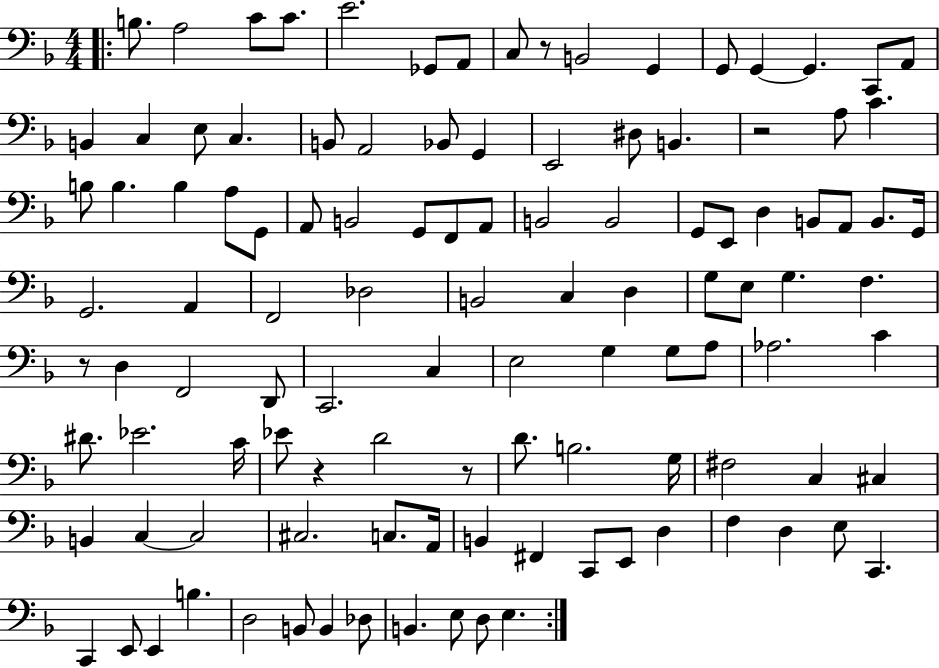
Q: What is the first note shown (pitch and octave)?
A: B3